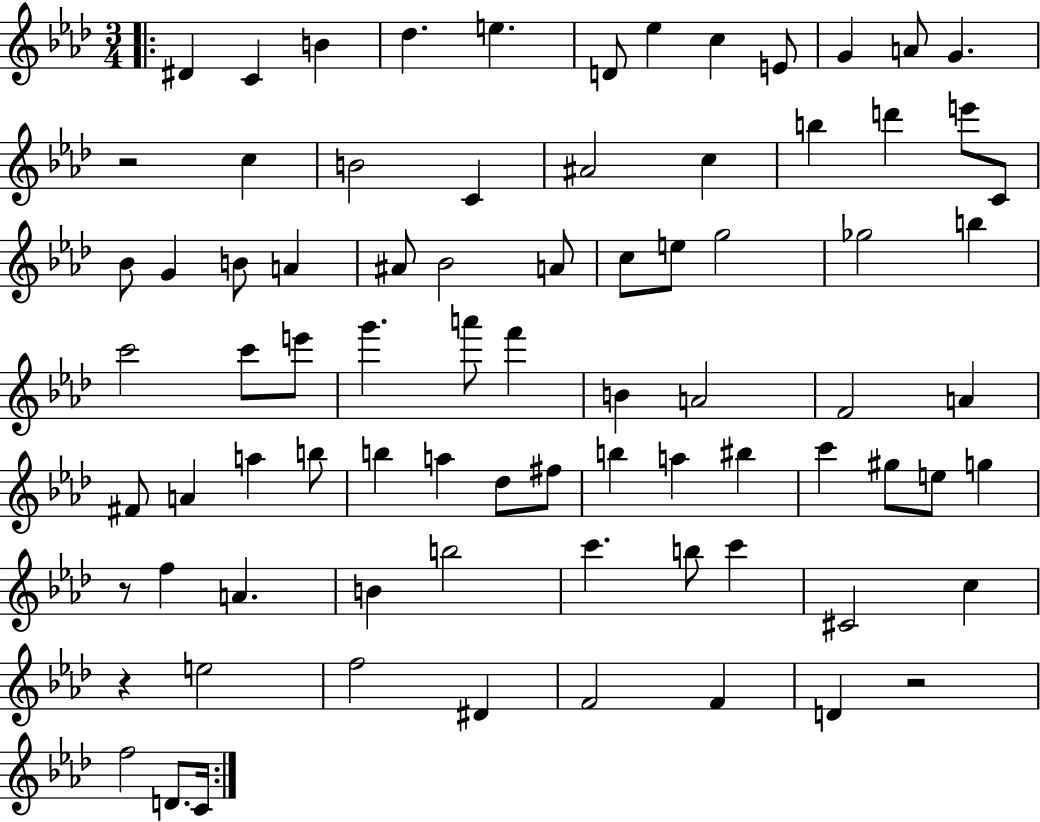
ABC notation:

X:1
T:
M:3/4
L:1/8
K:Ab
|: ^D2 C2 =B2 | d3 =e3 | =D e2 c2 =E | G2 =A G3 |
z4 c2 | =B4 C2 | ^A4 c2 | =b2 =d'2 =e' C |
B G2 =B =A2 | ^A B4 =A | c =e g4 | _g4 =b2 |
c'4 c' =e' | g'3 =a' f'2 | =B2 =A4 | F4 =A2 |
^F =A2 =a2 =b | =b2 =a2 d ^f | =b2 =a2 ^b2 | c'2 ^g =e =g2 |
z f2 =A3 | =B2 =b4 | c'3 =b c'2 | ^C4 =c2 |
z2 =e4 | f4 ^D2 | F4 F2 | =D2 z4 |
f4 =D3/2 C/2 :|